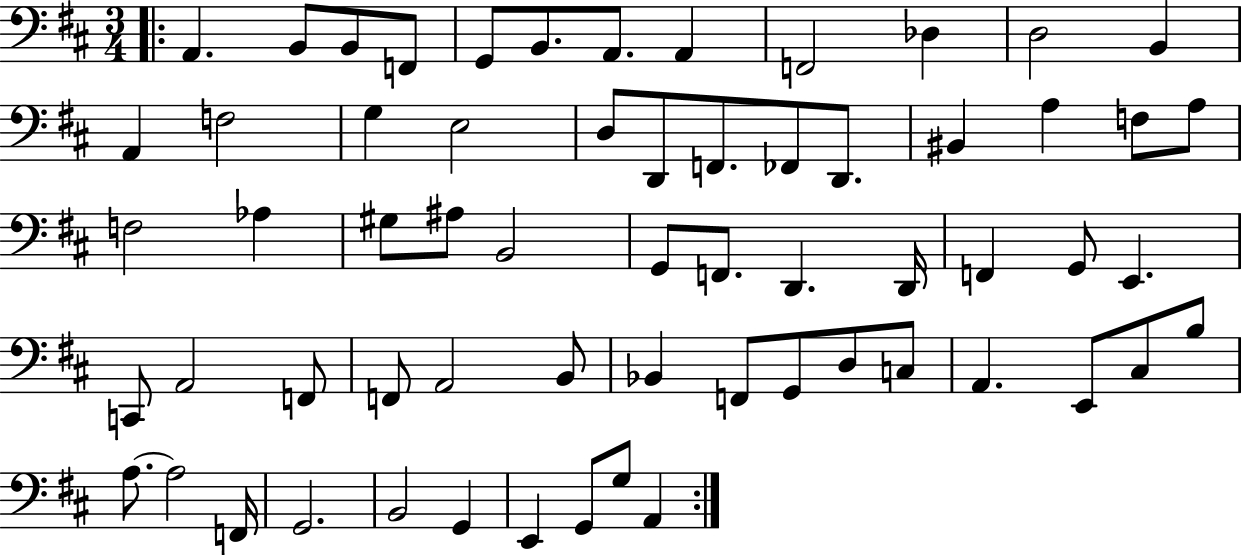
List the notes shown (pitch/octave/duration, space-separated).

A2/q. B2/e B2/e F2/e G2/e B2/e. A2/e. A2/q F2/h Db3/q D3/h B2/q A2/q F3/h G3/q E3/h D3/e D2/e F2/e. Fb2/e D2/e. B#2/q A3/q F3/e A3/e F3/h Ab3/q G#3/e A#3/e B2/h G2/e F2/e. D2/q. D2/s F2/q G2/e E2/q. C2/e A2/h F2/e F2/e A2/h B2/e Bb2/q F2/e G2/e D3/e C3/e A2/q. E2/e C#3/e B3/e A3/e. A3/h F2/s G2/h. B2/h G2/q E2/q G2/e G3/e A2/q